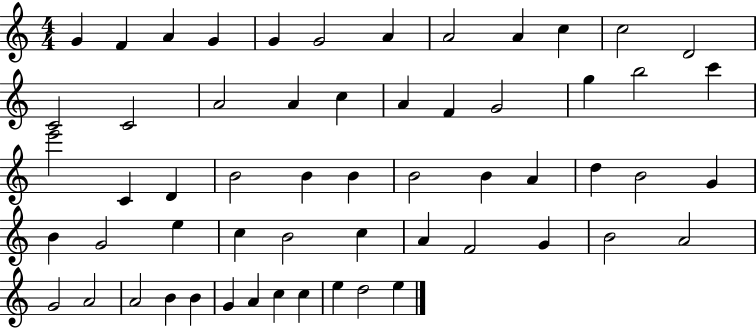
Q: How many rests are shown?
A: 0